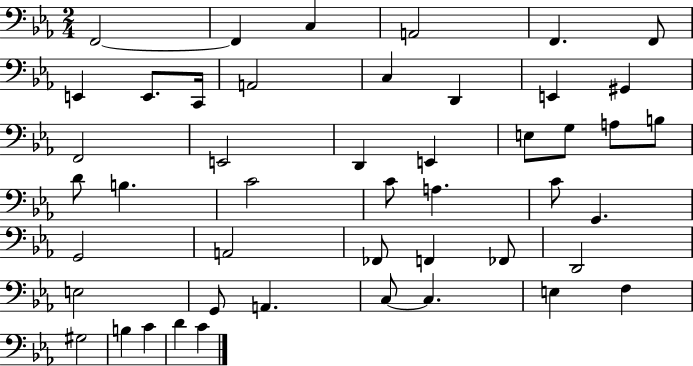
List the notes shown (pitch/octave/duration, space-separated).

F2/h F2/q C3/q A2/h F2/q. F2/e E2/q E2/e. C2/s A2/h C3/q D2/q E2/q G#2/q F2/h E2/h D2/q E2/q E3/e G3/e A3/e B3/e D4/e B3/q. C4/h C4/e A3/q. C4/e G2/q. G2/h A2/h Fb2/e F2/q Fb2/e D2/h E3/h G2/e A2/q. C3/e C3/q. E3/q F3/q G#3/h B3/q C4/q D4/q C4/q